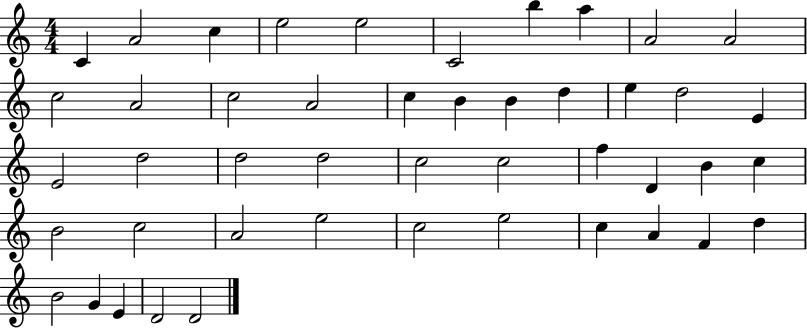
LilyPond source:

{
  \clef treble
  \numericTimeSignature
  \time 4/4
  \key c \major
  c'4 a'2 c''4 | e''2 e''2 | c'2 b''4 a''4 | a'2 a'2 | \break c''2 a'2 | c''2 a'2 | c''4 b'4 b'4 d''4 | e''4 d''2 e'4 | \break e'2 d''2 | d''2 d''2 | c''2 c''2 | f''4 d'4 b'4 c''4 | \break b'2 c''2 | a'2 e''2 | c''2 e''2 | c''4 a'4 f'4 d''4 | \break b'2 g'4 e'4 | d'2 d'2 | \bar "|."
}